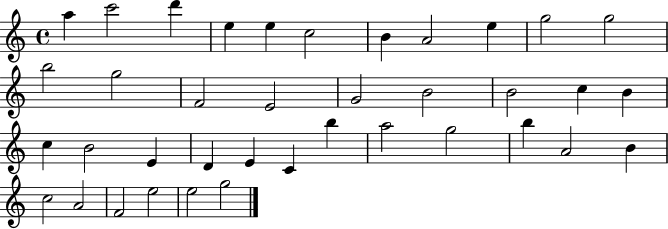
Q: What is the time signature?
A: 4/4